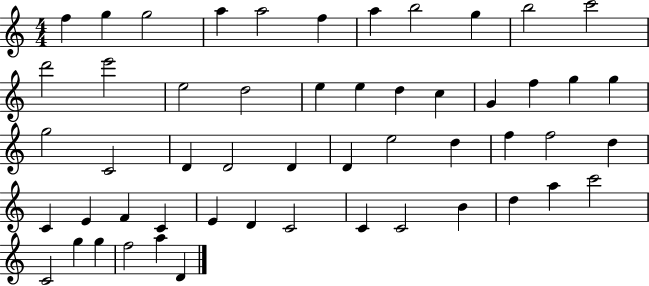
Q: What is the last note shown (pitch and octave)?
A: D4